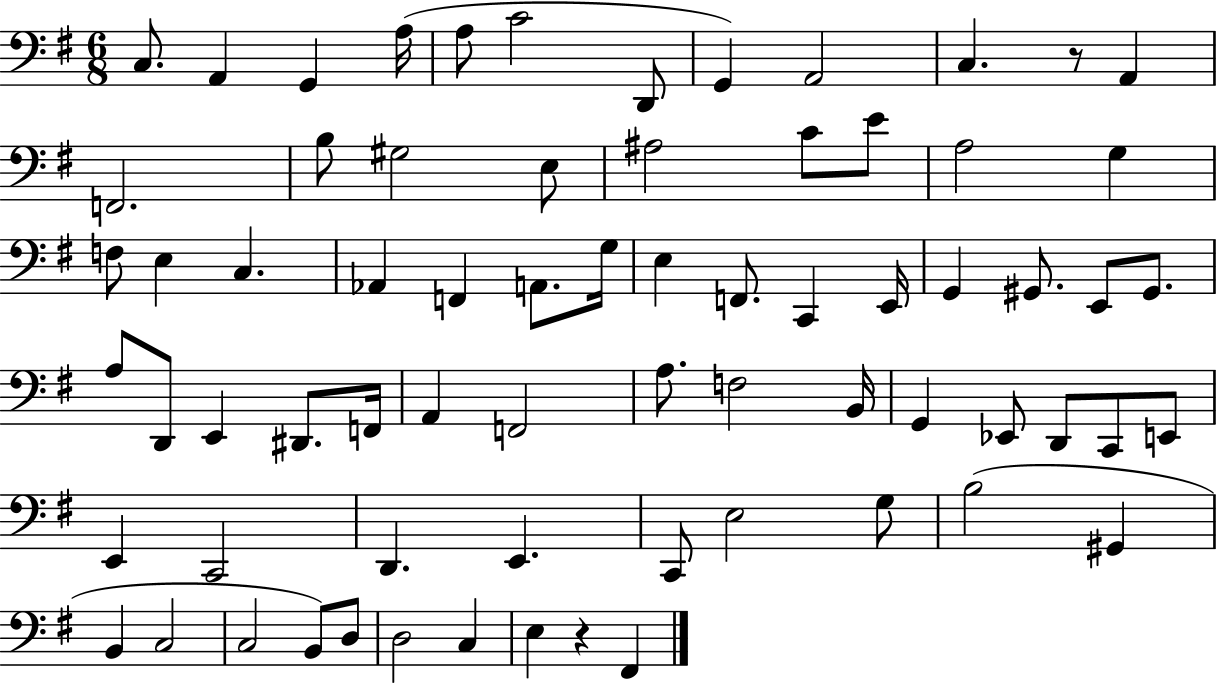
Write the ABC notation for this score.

X:1
T:
M:6/8
L:1/8
K:G clef=bass
C,3/2 A,,2 G,,2 (A,/2 | A, C4 D,, | G,,2) A,,4 | C,3 z A,,2 |
=F,,6 | B, ^G,4 E, | ^A,4 C E | A,4 G,2 |
=F, E,2 C,3 | _A,,2 =F,,2 =A,,3/2 G,/2 | E,2 =F,,3/2 C,,2 E,,/2 | G,,2 ^G,,3/2 E,, ^G,,3/2 |
A, D,, E,,2 ^D,,3/2 =F,,/2 | A,,2 =F,,4 | A,3/2 =F,4 B,,/2 | G,,2 _E,, D,, C,, =E,, |
E,,2 C,,4 | D,,3 E,,3 | C,, E,4 G, | (B,4 ^G,,2 |
B,,2 C,4 | C,4 B,,) D, | D,4 C,2 | E,2 z2 F,,2 |]